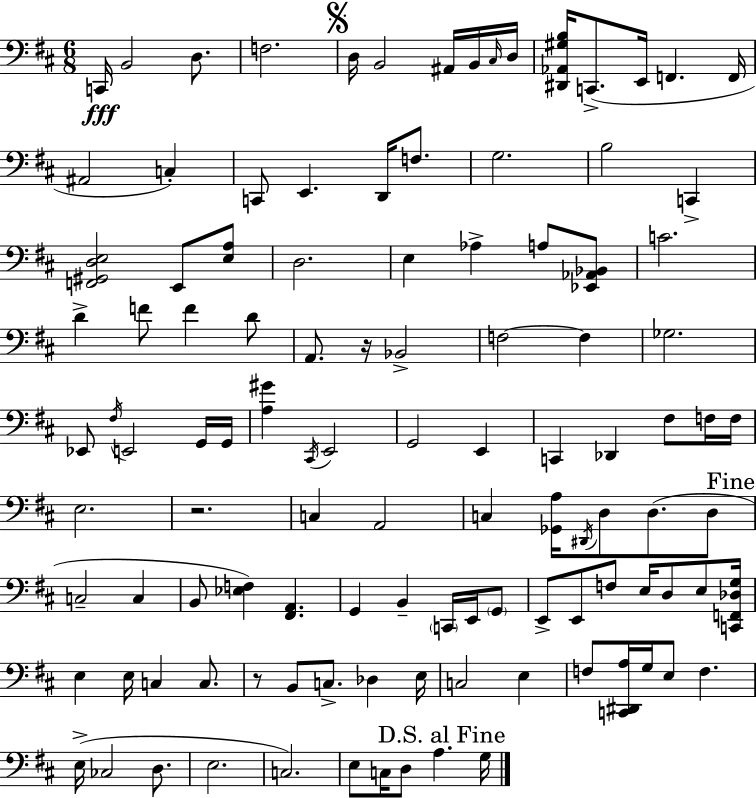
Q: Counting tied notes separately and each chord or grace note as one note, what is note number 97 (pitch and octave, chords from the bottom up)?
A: E3